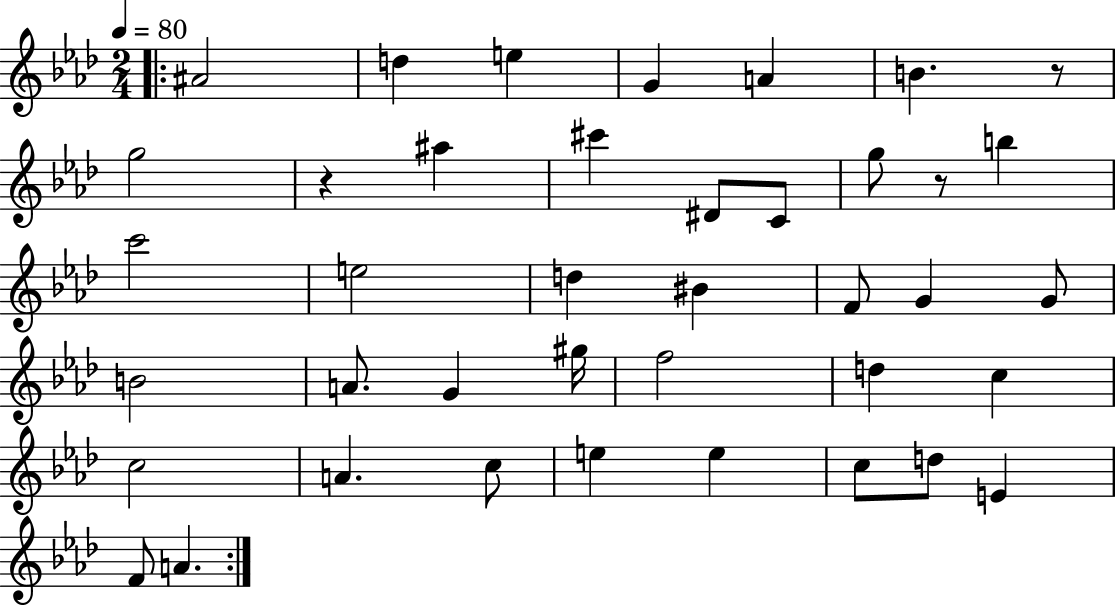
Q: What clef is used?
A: treble